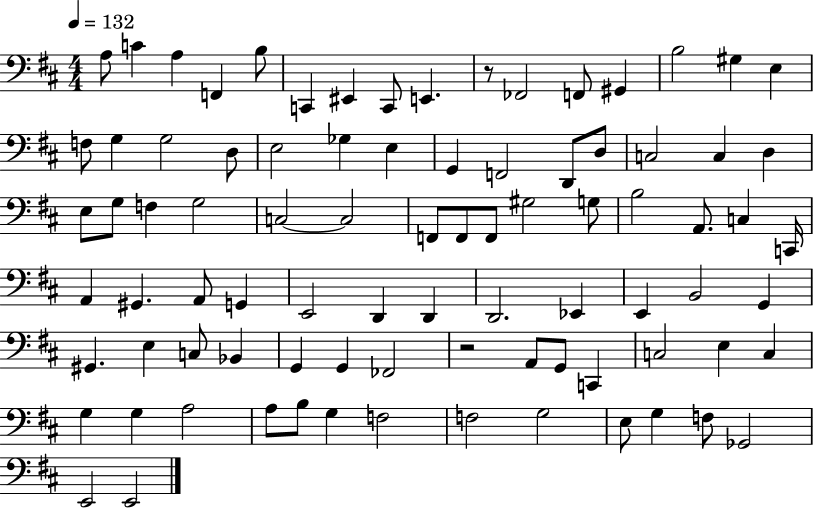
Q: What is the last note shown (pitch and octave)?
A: E2